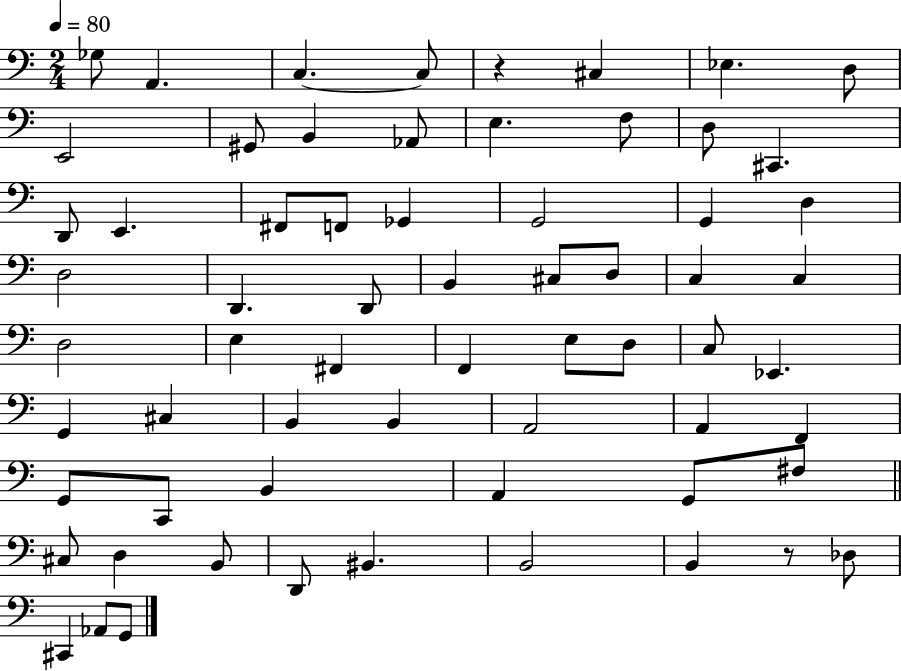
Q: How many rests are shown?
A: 2